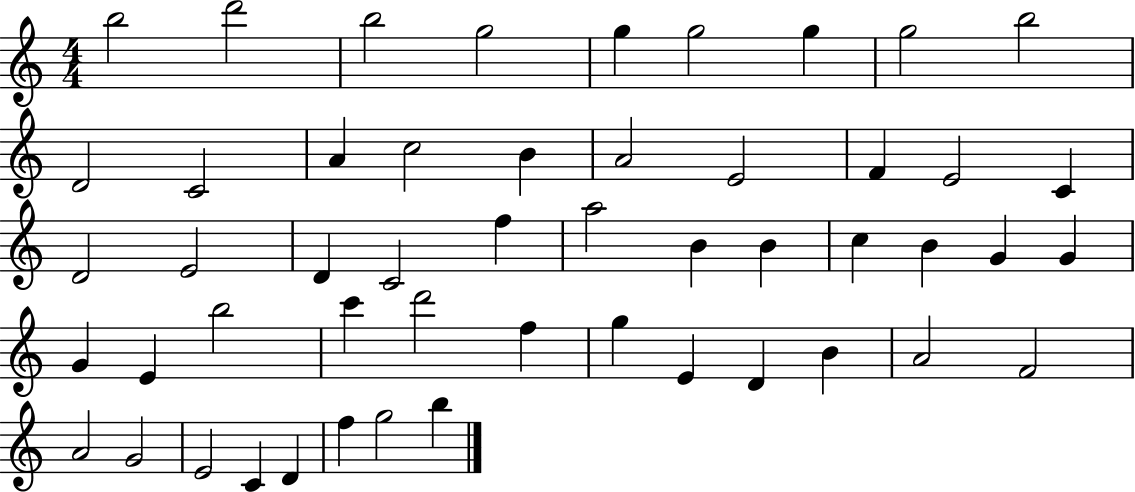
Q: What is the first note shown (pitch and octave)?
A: B5